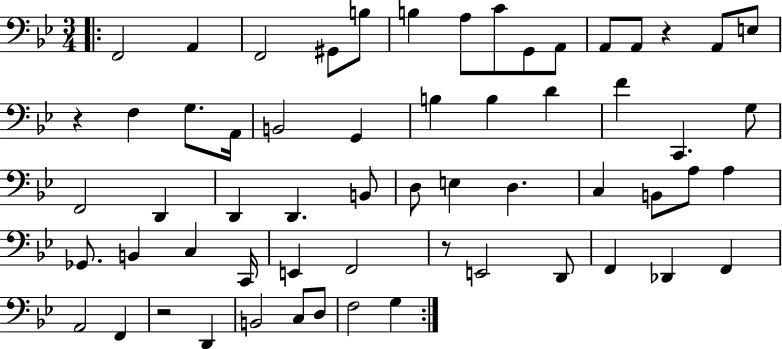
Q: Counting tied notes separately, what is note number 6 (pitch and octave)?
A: B3